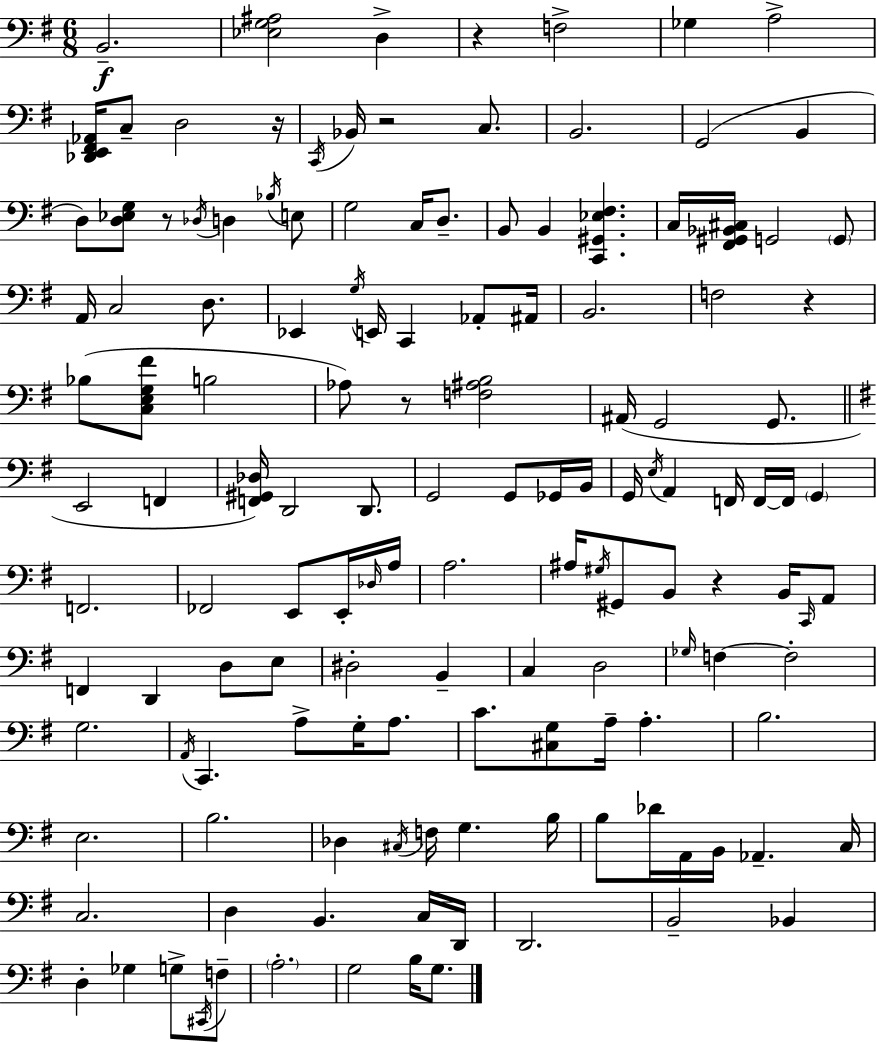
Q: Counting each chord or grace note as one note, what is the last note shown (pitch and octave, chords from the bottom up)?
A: G3